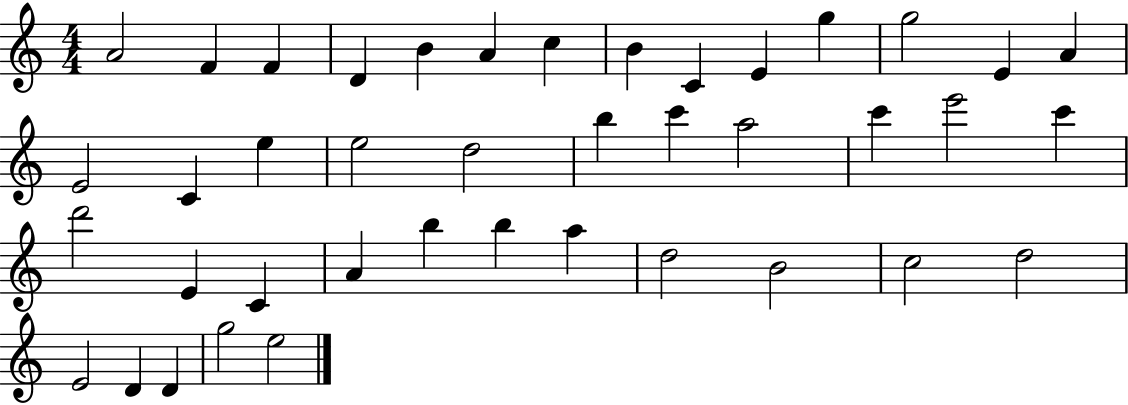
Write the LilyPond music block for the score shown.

{
  \clef treble
  \numericTimeSignature
  \time 4/4
  \key c \major
  a'2 f'4 f'4 | d'4 b'4 a'4 c''4 | b'4 c'4 e'4 g''4 | g''2 e'4 a'4 | \break e'2 c'4 e''4 | e''2 d''2 | b''4 c'''4 a''2 | c'''4 e'''2 c'''4 | \break d'''2 e'4 c'4 | a'4 b''4 b''4 a''4 | d''2 b'2 | c''2 d''2 | \break e'2 d'4 d'4 | g''2 e''2 | \bar "|."
}